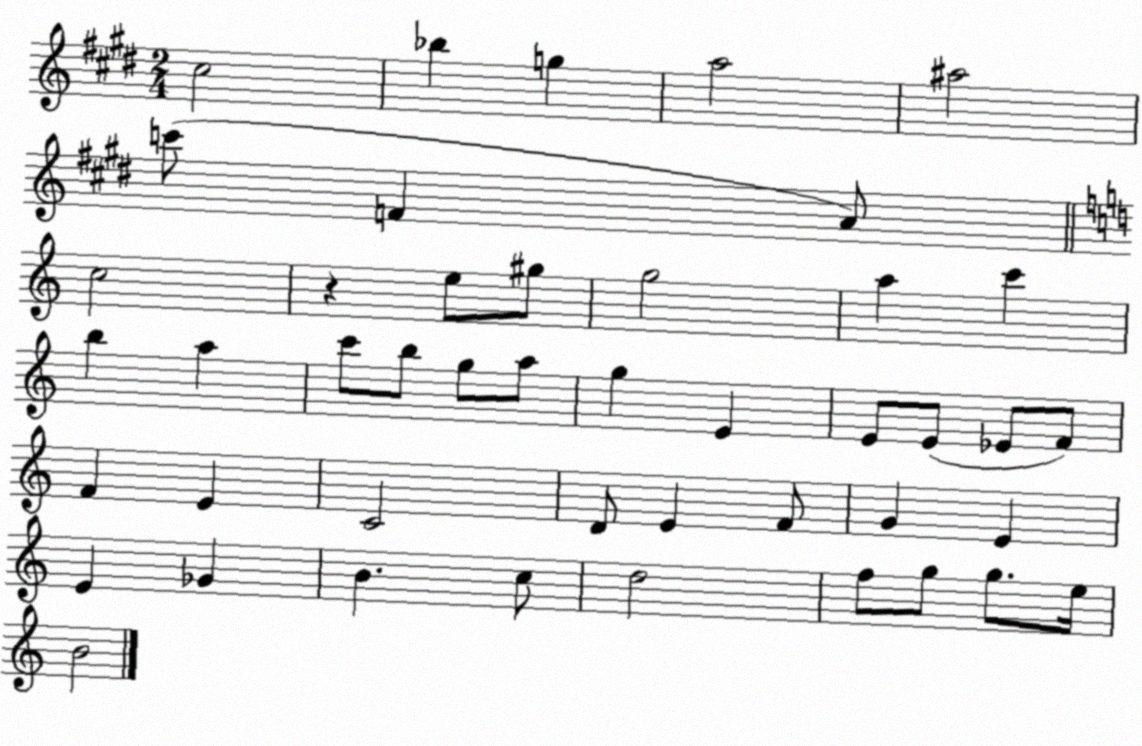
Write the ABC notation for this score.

X:1
T:
M:2/4
L:1/8
K:E
c4 | _b2 =g2 | a4 | ^a4 |
(=c' =F2 A) ||
K:Am
c4 | z2 e ^g | g4 | a2 c'2 |
b2 a2 | c' b g a | g2 E2 | E (E _E F) |
F2 E2 | C4 | D E2 F | G2 E2 |
E2 _G2 | B3 c | d4 | f g g3/2 e/2 |
B4 |]